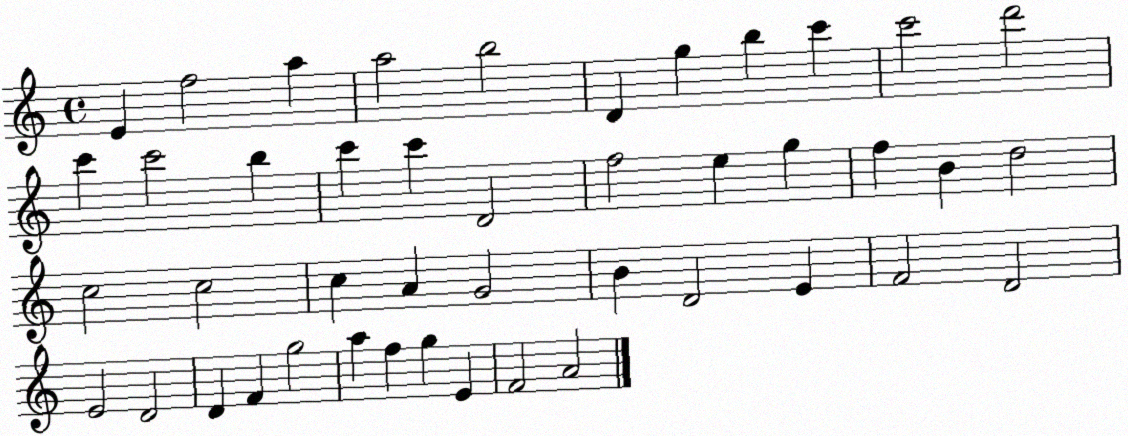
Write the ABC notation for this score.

X:1
T:
M:C
L:1/8
K:C
E2 f4 a2 | a4 b4 | D2 g2 b2 c'2 | c'4 d'4 |
c'2 c'4 b2 | c'2 c'2 D4 | f4 e2 g2 | f2 B2 d4 |
c4 c4 | c2 A2 G4 | B2 D4 E2 | F4 D4 |
E4 D4 | D2 F2 g4 | a2 f2 g2 E2 | F4 A4 |]